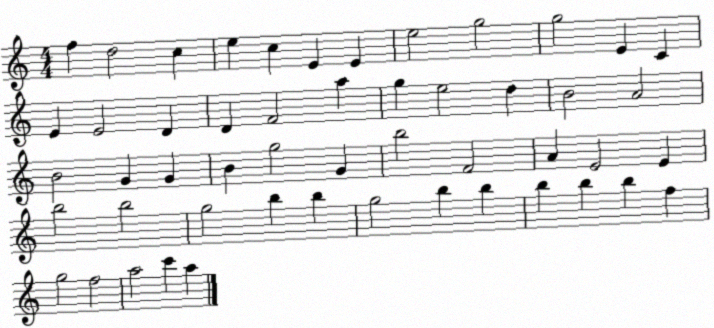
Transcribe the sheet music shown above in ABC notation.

X:1
T:
M:4/4
L:1/8
K:C
f2 d4 c2 | e2 c2 E2 E2 | e4 g4 | g4 E2 C2 |
E2 E4 D2 | D2 F4 a2 | g2 e4 d2 | B4 A4 |
B4 G2 G2 | B2 g4 G2 | b4 F4 | A2 E4 E2 |
b4 b4 | g4 b2 b2 | g4 b2 b2 | b2 b2 b2 f2 |
g4 f4 | a4 c'2 a2 |]